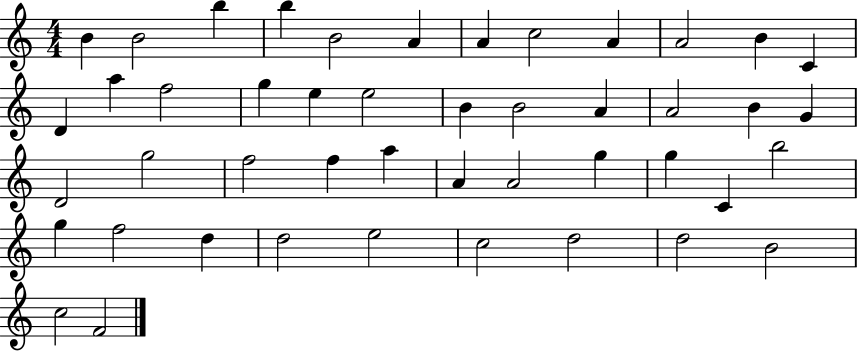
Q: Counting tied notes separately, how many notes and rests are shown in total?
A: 46